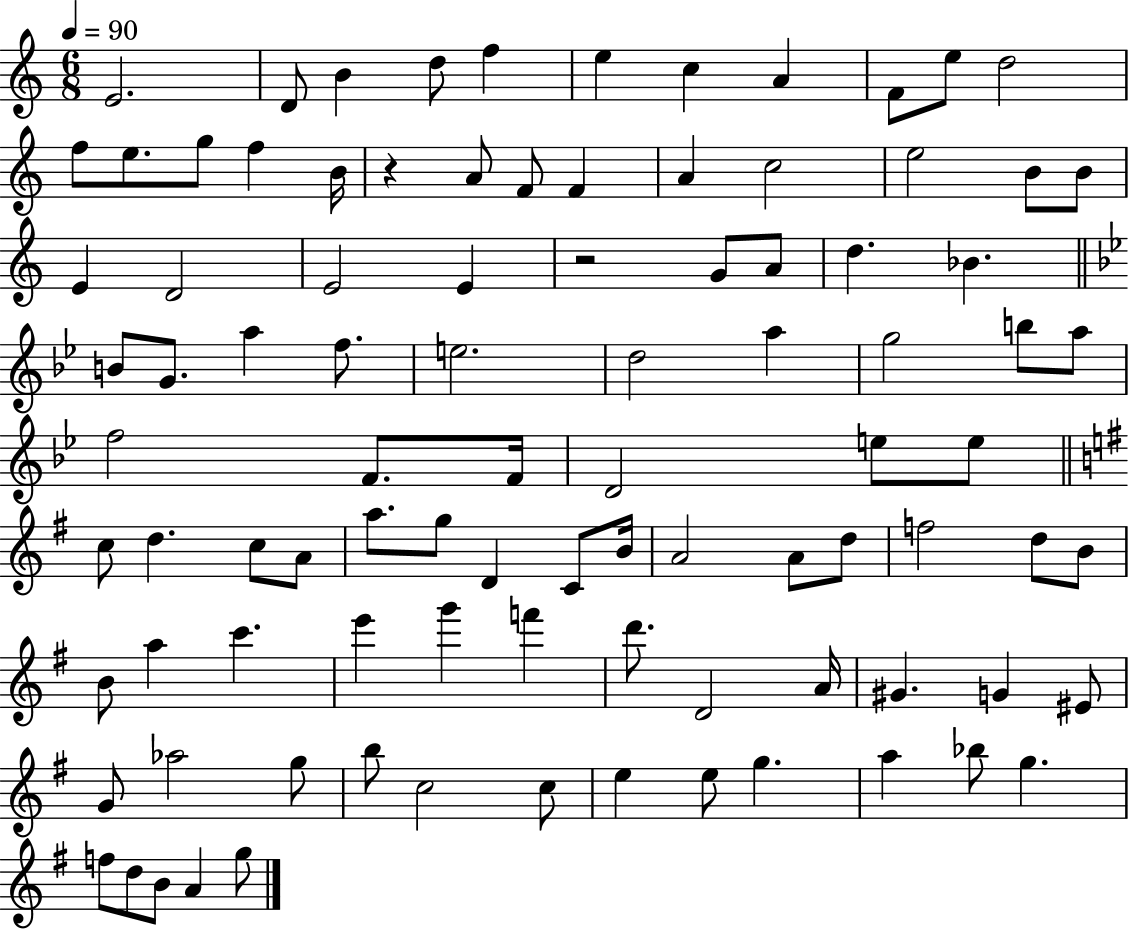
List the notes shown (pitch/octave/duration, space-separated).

E4/h. D4/e B4/q D5/e F5/q E5/q C5/q A4/q F4/e E5/e D5/h F5/e E5/e. G5/e F5/q B4/s R/q A4/e F4/e F4/q A4/q C5/h E5/h B4/e B4/e E4/q D4/h E4/h E4/q R/h G4/e A4/e D5/q. Bb4/q. B4/e G4/e. A5/q F5/e. E5/h. D5/h A5/q G5/h B5/e A5/e F5/h F4/e. F4/s D4/h E5/e E5/e C5/e D5/q. C5/e A4/e A5/e. G5/e D4/q C4/e B4/s A4/h A4/e D5/e F5/h D5/e B4/e B4/e A5/q C6/q. E6/q G6/q F6/q D6/e. D4/h A4/s G#4/q. G4/q E#4/e G4/e Ab5/h G5/e B5/e C5/h C5/e E5/q E5/e G5/q. A5/q Bb5/e G5/q. F5/e D5/e B4/e A4/q G5/e